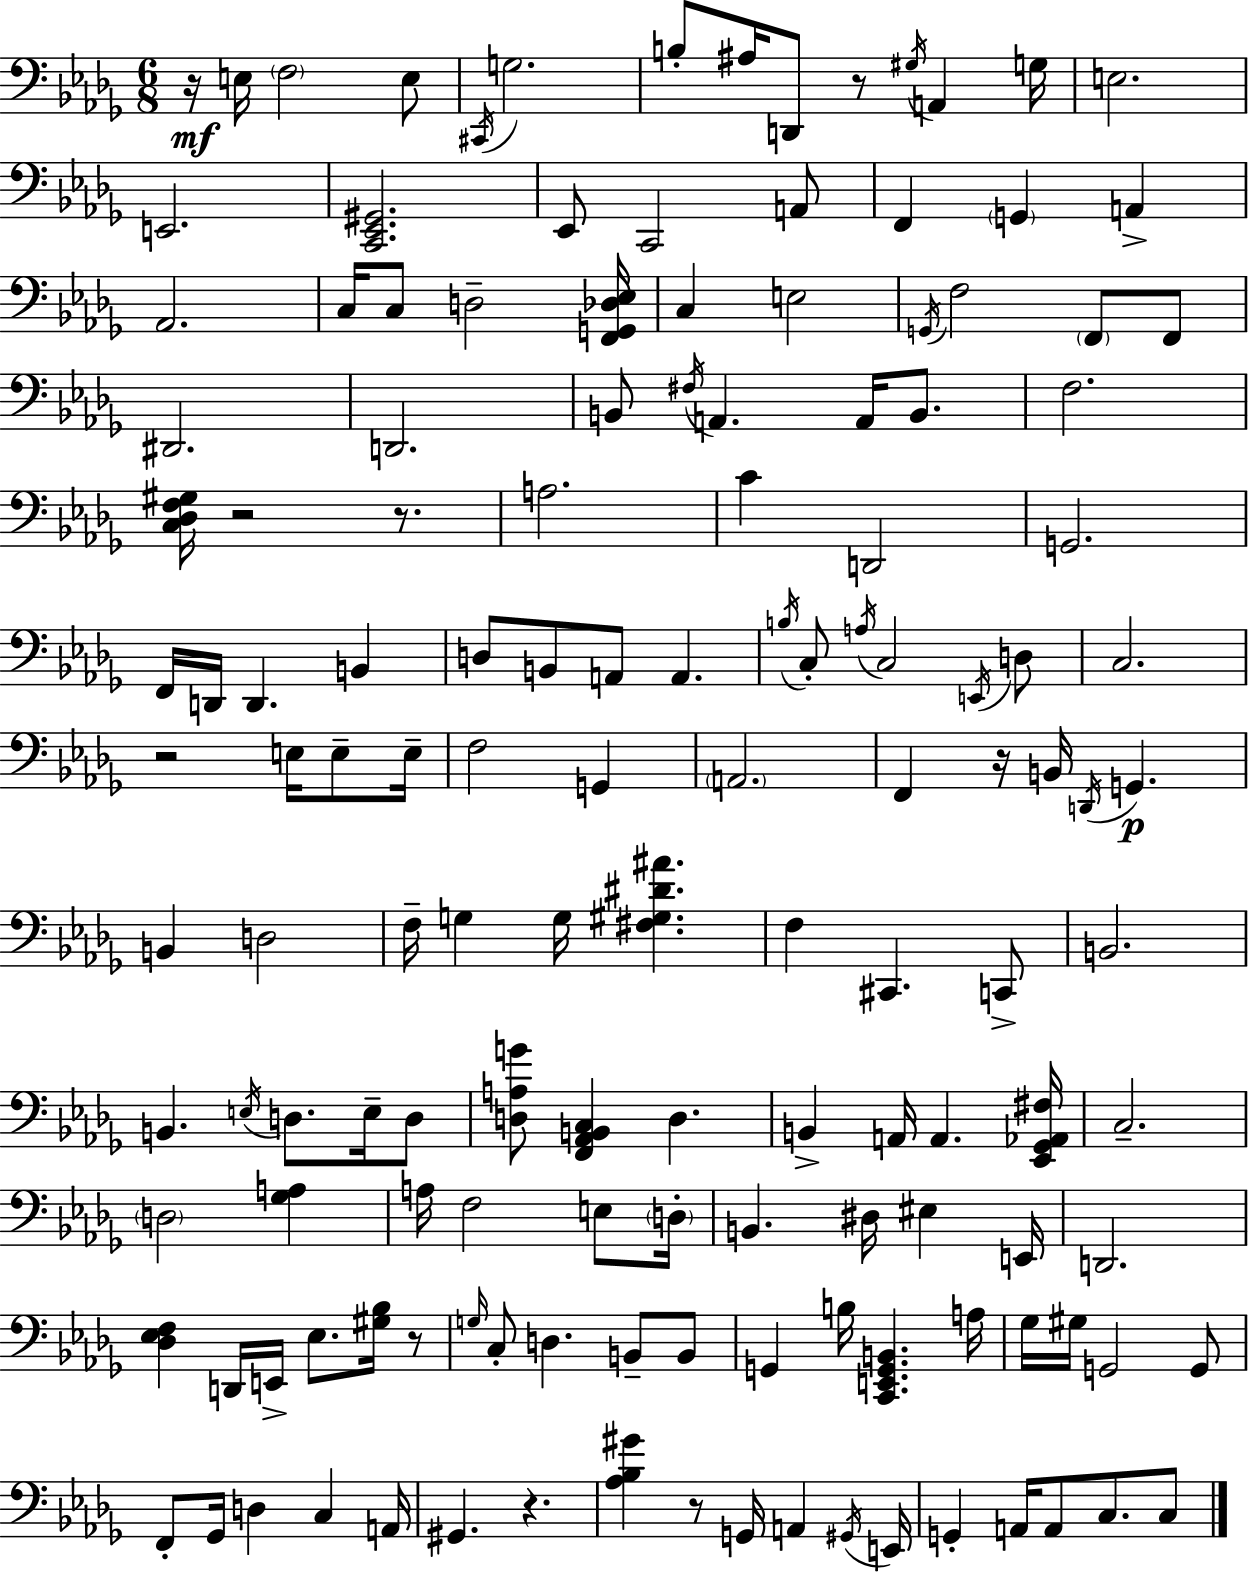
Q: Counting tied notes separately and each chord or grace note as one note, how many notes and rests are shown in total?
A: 146